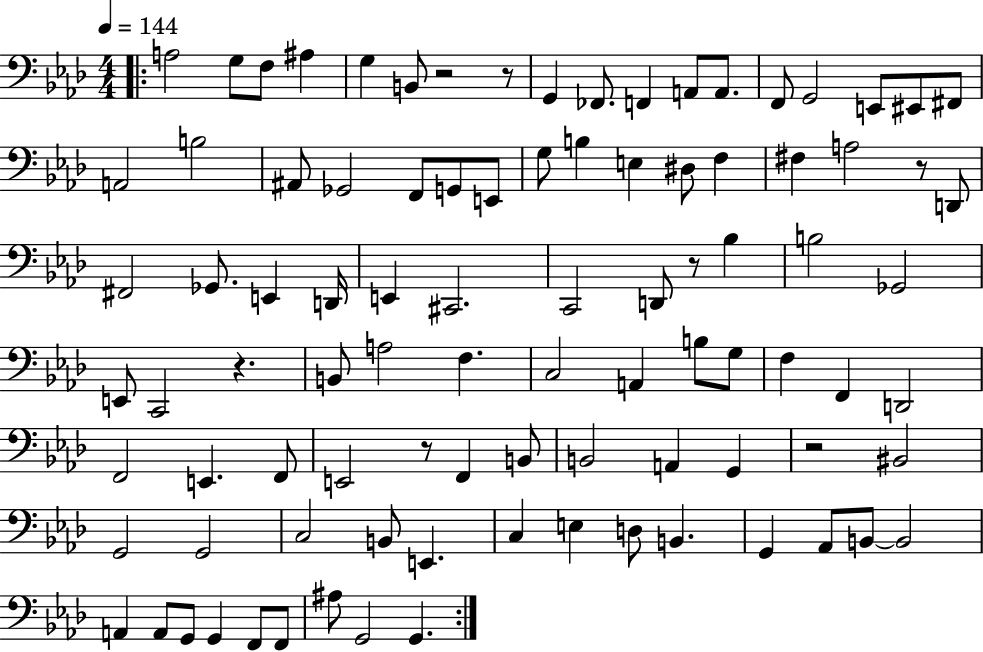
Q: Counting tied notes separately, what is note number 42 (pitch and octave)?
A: Gb2